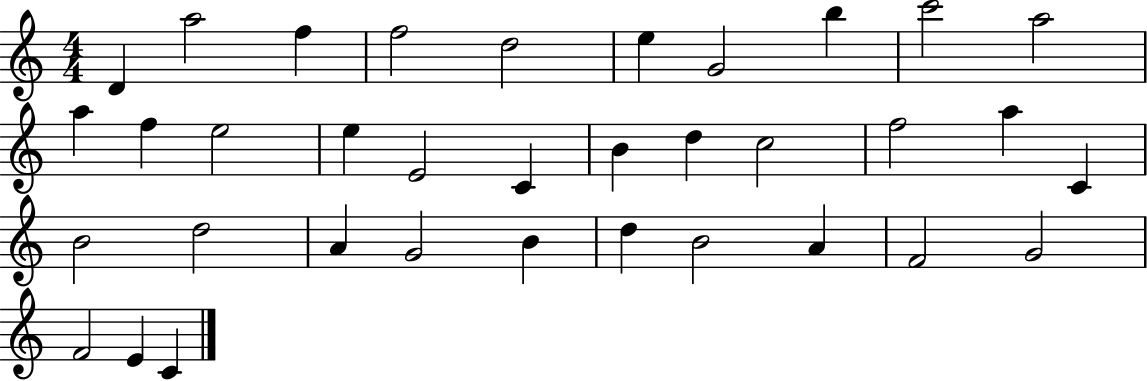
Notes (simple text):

D4/q A5/h F5/q F5/h D5/h E5/q G4/h B5/q C6/h A5/h A5/q F5/q E5/h E5/q E4/h C4/q B4/q D5/q C5/h F5/h A5/q C4/q B4/h D5/h A4/q G4/h B4/q D5/q B4/h A4/q F4/h G4/h F4/h E4/q C4/q